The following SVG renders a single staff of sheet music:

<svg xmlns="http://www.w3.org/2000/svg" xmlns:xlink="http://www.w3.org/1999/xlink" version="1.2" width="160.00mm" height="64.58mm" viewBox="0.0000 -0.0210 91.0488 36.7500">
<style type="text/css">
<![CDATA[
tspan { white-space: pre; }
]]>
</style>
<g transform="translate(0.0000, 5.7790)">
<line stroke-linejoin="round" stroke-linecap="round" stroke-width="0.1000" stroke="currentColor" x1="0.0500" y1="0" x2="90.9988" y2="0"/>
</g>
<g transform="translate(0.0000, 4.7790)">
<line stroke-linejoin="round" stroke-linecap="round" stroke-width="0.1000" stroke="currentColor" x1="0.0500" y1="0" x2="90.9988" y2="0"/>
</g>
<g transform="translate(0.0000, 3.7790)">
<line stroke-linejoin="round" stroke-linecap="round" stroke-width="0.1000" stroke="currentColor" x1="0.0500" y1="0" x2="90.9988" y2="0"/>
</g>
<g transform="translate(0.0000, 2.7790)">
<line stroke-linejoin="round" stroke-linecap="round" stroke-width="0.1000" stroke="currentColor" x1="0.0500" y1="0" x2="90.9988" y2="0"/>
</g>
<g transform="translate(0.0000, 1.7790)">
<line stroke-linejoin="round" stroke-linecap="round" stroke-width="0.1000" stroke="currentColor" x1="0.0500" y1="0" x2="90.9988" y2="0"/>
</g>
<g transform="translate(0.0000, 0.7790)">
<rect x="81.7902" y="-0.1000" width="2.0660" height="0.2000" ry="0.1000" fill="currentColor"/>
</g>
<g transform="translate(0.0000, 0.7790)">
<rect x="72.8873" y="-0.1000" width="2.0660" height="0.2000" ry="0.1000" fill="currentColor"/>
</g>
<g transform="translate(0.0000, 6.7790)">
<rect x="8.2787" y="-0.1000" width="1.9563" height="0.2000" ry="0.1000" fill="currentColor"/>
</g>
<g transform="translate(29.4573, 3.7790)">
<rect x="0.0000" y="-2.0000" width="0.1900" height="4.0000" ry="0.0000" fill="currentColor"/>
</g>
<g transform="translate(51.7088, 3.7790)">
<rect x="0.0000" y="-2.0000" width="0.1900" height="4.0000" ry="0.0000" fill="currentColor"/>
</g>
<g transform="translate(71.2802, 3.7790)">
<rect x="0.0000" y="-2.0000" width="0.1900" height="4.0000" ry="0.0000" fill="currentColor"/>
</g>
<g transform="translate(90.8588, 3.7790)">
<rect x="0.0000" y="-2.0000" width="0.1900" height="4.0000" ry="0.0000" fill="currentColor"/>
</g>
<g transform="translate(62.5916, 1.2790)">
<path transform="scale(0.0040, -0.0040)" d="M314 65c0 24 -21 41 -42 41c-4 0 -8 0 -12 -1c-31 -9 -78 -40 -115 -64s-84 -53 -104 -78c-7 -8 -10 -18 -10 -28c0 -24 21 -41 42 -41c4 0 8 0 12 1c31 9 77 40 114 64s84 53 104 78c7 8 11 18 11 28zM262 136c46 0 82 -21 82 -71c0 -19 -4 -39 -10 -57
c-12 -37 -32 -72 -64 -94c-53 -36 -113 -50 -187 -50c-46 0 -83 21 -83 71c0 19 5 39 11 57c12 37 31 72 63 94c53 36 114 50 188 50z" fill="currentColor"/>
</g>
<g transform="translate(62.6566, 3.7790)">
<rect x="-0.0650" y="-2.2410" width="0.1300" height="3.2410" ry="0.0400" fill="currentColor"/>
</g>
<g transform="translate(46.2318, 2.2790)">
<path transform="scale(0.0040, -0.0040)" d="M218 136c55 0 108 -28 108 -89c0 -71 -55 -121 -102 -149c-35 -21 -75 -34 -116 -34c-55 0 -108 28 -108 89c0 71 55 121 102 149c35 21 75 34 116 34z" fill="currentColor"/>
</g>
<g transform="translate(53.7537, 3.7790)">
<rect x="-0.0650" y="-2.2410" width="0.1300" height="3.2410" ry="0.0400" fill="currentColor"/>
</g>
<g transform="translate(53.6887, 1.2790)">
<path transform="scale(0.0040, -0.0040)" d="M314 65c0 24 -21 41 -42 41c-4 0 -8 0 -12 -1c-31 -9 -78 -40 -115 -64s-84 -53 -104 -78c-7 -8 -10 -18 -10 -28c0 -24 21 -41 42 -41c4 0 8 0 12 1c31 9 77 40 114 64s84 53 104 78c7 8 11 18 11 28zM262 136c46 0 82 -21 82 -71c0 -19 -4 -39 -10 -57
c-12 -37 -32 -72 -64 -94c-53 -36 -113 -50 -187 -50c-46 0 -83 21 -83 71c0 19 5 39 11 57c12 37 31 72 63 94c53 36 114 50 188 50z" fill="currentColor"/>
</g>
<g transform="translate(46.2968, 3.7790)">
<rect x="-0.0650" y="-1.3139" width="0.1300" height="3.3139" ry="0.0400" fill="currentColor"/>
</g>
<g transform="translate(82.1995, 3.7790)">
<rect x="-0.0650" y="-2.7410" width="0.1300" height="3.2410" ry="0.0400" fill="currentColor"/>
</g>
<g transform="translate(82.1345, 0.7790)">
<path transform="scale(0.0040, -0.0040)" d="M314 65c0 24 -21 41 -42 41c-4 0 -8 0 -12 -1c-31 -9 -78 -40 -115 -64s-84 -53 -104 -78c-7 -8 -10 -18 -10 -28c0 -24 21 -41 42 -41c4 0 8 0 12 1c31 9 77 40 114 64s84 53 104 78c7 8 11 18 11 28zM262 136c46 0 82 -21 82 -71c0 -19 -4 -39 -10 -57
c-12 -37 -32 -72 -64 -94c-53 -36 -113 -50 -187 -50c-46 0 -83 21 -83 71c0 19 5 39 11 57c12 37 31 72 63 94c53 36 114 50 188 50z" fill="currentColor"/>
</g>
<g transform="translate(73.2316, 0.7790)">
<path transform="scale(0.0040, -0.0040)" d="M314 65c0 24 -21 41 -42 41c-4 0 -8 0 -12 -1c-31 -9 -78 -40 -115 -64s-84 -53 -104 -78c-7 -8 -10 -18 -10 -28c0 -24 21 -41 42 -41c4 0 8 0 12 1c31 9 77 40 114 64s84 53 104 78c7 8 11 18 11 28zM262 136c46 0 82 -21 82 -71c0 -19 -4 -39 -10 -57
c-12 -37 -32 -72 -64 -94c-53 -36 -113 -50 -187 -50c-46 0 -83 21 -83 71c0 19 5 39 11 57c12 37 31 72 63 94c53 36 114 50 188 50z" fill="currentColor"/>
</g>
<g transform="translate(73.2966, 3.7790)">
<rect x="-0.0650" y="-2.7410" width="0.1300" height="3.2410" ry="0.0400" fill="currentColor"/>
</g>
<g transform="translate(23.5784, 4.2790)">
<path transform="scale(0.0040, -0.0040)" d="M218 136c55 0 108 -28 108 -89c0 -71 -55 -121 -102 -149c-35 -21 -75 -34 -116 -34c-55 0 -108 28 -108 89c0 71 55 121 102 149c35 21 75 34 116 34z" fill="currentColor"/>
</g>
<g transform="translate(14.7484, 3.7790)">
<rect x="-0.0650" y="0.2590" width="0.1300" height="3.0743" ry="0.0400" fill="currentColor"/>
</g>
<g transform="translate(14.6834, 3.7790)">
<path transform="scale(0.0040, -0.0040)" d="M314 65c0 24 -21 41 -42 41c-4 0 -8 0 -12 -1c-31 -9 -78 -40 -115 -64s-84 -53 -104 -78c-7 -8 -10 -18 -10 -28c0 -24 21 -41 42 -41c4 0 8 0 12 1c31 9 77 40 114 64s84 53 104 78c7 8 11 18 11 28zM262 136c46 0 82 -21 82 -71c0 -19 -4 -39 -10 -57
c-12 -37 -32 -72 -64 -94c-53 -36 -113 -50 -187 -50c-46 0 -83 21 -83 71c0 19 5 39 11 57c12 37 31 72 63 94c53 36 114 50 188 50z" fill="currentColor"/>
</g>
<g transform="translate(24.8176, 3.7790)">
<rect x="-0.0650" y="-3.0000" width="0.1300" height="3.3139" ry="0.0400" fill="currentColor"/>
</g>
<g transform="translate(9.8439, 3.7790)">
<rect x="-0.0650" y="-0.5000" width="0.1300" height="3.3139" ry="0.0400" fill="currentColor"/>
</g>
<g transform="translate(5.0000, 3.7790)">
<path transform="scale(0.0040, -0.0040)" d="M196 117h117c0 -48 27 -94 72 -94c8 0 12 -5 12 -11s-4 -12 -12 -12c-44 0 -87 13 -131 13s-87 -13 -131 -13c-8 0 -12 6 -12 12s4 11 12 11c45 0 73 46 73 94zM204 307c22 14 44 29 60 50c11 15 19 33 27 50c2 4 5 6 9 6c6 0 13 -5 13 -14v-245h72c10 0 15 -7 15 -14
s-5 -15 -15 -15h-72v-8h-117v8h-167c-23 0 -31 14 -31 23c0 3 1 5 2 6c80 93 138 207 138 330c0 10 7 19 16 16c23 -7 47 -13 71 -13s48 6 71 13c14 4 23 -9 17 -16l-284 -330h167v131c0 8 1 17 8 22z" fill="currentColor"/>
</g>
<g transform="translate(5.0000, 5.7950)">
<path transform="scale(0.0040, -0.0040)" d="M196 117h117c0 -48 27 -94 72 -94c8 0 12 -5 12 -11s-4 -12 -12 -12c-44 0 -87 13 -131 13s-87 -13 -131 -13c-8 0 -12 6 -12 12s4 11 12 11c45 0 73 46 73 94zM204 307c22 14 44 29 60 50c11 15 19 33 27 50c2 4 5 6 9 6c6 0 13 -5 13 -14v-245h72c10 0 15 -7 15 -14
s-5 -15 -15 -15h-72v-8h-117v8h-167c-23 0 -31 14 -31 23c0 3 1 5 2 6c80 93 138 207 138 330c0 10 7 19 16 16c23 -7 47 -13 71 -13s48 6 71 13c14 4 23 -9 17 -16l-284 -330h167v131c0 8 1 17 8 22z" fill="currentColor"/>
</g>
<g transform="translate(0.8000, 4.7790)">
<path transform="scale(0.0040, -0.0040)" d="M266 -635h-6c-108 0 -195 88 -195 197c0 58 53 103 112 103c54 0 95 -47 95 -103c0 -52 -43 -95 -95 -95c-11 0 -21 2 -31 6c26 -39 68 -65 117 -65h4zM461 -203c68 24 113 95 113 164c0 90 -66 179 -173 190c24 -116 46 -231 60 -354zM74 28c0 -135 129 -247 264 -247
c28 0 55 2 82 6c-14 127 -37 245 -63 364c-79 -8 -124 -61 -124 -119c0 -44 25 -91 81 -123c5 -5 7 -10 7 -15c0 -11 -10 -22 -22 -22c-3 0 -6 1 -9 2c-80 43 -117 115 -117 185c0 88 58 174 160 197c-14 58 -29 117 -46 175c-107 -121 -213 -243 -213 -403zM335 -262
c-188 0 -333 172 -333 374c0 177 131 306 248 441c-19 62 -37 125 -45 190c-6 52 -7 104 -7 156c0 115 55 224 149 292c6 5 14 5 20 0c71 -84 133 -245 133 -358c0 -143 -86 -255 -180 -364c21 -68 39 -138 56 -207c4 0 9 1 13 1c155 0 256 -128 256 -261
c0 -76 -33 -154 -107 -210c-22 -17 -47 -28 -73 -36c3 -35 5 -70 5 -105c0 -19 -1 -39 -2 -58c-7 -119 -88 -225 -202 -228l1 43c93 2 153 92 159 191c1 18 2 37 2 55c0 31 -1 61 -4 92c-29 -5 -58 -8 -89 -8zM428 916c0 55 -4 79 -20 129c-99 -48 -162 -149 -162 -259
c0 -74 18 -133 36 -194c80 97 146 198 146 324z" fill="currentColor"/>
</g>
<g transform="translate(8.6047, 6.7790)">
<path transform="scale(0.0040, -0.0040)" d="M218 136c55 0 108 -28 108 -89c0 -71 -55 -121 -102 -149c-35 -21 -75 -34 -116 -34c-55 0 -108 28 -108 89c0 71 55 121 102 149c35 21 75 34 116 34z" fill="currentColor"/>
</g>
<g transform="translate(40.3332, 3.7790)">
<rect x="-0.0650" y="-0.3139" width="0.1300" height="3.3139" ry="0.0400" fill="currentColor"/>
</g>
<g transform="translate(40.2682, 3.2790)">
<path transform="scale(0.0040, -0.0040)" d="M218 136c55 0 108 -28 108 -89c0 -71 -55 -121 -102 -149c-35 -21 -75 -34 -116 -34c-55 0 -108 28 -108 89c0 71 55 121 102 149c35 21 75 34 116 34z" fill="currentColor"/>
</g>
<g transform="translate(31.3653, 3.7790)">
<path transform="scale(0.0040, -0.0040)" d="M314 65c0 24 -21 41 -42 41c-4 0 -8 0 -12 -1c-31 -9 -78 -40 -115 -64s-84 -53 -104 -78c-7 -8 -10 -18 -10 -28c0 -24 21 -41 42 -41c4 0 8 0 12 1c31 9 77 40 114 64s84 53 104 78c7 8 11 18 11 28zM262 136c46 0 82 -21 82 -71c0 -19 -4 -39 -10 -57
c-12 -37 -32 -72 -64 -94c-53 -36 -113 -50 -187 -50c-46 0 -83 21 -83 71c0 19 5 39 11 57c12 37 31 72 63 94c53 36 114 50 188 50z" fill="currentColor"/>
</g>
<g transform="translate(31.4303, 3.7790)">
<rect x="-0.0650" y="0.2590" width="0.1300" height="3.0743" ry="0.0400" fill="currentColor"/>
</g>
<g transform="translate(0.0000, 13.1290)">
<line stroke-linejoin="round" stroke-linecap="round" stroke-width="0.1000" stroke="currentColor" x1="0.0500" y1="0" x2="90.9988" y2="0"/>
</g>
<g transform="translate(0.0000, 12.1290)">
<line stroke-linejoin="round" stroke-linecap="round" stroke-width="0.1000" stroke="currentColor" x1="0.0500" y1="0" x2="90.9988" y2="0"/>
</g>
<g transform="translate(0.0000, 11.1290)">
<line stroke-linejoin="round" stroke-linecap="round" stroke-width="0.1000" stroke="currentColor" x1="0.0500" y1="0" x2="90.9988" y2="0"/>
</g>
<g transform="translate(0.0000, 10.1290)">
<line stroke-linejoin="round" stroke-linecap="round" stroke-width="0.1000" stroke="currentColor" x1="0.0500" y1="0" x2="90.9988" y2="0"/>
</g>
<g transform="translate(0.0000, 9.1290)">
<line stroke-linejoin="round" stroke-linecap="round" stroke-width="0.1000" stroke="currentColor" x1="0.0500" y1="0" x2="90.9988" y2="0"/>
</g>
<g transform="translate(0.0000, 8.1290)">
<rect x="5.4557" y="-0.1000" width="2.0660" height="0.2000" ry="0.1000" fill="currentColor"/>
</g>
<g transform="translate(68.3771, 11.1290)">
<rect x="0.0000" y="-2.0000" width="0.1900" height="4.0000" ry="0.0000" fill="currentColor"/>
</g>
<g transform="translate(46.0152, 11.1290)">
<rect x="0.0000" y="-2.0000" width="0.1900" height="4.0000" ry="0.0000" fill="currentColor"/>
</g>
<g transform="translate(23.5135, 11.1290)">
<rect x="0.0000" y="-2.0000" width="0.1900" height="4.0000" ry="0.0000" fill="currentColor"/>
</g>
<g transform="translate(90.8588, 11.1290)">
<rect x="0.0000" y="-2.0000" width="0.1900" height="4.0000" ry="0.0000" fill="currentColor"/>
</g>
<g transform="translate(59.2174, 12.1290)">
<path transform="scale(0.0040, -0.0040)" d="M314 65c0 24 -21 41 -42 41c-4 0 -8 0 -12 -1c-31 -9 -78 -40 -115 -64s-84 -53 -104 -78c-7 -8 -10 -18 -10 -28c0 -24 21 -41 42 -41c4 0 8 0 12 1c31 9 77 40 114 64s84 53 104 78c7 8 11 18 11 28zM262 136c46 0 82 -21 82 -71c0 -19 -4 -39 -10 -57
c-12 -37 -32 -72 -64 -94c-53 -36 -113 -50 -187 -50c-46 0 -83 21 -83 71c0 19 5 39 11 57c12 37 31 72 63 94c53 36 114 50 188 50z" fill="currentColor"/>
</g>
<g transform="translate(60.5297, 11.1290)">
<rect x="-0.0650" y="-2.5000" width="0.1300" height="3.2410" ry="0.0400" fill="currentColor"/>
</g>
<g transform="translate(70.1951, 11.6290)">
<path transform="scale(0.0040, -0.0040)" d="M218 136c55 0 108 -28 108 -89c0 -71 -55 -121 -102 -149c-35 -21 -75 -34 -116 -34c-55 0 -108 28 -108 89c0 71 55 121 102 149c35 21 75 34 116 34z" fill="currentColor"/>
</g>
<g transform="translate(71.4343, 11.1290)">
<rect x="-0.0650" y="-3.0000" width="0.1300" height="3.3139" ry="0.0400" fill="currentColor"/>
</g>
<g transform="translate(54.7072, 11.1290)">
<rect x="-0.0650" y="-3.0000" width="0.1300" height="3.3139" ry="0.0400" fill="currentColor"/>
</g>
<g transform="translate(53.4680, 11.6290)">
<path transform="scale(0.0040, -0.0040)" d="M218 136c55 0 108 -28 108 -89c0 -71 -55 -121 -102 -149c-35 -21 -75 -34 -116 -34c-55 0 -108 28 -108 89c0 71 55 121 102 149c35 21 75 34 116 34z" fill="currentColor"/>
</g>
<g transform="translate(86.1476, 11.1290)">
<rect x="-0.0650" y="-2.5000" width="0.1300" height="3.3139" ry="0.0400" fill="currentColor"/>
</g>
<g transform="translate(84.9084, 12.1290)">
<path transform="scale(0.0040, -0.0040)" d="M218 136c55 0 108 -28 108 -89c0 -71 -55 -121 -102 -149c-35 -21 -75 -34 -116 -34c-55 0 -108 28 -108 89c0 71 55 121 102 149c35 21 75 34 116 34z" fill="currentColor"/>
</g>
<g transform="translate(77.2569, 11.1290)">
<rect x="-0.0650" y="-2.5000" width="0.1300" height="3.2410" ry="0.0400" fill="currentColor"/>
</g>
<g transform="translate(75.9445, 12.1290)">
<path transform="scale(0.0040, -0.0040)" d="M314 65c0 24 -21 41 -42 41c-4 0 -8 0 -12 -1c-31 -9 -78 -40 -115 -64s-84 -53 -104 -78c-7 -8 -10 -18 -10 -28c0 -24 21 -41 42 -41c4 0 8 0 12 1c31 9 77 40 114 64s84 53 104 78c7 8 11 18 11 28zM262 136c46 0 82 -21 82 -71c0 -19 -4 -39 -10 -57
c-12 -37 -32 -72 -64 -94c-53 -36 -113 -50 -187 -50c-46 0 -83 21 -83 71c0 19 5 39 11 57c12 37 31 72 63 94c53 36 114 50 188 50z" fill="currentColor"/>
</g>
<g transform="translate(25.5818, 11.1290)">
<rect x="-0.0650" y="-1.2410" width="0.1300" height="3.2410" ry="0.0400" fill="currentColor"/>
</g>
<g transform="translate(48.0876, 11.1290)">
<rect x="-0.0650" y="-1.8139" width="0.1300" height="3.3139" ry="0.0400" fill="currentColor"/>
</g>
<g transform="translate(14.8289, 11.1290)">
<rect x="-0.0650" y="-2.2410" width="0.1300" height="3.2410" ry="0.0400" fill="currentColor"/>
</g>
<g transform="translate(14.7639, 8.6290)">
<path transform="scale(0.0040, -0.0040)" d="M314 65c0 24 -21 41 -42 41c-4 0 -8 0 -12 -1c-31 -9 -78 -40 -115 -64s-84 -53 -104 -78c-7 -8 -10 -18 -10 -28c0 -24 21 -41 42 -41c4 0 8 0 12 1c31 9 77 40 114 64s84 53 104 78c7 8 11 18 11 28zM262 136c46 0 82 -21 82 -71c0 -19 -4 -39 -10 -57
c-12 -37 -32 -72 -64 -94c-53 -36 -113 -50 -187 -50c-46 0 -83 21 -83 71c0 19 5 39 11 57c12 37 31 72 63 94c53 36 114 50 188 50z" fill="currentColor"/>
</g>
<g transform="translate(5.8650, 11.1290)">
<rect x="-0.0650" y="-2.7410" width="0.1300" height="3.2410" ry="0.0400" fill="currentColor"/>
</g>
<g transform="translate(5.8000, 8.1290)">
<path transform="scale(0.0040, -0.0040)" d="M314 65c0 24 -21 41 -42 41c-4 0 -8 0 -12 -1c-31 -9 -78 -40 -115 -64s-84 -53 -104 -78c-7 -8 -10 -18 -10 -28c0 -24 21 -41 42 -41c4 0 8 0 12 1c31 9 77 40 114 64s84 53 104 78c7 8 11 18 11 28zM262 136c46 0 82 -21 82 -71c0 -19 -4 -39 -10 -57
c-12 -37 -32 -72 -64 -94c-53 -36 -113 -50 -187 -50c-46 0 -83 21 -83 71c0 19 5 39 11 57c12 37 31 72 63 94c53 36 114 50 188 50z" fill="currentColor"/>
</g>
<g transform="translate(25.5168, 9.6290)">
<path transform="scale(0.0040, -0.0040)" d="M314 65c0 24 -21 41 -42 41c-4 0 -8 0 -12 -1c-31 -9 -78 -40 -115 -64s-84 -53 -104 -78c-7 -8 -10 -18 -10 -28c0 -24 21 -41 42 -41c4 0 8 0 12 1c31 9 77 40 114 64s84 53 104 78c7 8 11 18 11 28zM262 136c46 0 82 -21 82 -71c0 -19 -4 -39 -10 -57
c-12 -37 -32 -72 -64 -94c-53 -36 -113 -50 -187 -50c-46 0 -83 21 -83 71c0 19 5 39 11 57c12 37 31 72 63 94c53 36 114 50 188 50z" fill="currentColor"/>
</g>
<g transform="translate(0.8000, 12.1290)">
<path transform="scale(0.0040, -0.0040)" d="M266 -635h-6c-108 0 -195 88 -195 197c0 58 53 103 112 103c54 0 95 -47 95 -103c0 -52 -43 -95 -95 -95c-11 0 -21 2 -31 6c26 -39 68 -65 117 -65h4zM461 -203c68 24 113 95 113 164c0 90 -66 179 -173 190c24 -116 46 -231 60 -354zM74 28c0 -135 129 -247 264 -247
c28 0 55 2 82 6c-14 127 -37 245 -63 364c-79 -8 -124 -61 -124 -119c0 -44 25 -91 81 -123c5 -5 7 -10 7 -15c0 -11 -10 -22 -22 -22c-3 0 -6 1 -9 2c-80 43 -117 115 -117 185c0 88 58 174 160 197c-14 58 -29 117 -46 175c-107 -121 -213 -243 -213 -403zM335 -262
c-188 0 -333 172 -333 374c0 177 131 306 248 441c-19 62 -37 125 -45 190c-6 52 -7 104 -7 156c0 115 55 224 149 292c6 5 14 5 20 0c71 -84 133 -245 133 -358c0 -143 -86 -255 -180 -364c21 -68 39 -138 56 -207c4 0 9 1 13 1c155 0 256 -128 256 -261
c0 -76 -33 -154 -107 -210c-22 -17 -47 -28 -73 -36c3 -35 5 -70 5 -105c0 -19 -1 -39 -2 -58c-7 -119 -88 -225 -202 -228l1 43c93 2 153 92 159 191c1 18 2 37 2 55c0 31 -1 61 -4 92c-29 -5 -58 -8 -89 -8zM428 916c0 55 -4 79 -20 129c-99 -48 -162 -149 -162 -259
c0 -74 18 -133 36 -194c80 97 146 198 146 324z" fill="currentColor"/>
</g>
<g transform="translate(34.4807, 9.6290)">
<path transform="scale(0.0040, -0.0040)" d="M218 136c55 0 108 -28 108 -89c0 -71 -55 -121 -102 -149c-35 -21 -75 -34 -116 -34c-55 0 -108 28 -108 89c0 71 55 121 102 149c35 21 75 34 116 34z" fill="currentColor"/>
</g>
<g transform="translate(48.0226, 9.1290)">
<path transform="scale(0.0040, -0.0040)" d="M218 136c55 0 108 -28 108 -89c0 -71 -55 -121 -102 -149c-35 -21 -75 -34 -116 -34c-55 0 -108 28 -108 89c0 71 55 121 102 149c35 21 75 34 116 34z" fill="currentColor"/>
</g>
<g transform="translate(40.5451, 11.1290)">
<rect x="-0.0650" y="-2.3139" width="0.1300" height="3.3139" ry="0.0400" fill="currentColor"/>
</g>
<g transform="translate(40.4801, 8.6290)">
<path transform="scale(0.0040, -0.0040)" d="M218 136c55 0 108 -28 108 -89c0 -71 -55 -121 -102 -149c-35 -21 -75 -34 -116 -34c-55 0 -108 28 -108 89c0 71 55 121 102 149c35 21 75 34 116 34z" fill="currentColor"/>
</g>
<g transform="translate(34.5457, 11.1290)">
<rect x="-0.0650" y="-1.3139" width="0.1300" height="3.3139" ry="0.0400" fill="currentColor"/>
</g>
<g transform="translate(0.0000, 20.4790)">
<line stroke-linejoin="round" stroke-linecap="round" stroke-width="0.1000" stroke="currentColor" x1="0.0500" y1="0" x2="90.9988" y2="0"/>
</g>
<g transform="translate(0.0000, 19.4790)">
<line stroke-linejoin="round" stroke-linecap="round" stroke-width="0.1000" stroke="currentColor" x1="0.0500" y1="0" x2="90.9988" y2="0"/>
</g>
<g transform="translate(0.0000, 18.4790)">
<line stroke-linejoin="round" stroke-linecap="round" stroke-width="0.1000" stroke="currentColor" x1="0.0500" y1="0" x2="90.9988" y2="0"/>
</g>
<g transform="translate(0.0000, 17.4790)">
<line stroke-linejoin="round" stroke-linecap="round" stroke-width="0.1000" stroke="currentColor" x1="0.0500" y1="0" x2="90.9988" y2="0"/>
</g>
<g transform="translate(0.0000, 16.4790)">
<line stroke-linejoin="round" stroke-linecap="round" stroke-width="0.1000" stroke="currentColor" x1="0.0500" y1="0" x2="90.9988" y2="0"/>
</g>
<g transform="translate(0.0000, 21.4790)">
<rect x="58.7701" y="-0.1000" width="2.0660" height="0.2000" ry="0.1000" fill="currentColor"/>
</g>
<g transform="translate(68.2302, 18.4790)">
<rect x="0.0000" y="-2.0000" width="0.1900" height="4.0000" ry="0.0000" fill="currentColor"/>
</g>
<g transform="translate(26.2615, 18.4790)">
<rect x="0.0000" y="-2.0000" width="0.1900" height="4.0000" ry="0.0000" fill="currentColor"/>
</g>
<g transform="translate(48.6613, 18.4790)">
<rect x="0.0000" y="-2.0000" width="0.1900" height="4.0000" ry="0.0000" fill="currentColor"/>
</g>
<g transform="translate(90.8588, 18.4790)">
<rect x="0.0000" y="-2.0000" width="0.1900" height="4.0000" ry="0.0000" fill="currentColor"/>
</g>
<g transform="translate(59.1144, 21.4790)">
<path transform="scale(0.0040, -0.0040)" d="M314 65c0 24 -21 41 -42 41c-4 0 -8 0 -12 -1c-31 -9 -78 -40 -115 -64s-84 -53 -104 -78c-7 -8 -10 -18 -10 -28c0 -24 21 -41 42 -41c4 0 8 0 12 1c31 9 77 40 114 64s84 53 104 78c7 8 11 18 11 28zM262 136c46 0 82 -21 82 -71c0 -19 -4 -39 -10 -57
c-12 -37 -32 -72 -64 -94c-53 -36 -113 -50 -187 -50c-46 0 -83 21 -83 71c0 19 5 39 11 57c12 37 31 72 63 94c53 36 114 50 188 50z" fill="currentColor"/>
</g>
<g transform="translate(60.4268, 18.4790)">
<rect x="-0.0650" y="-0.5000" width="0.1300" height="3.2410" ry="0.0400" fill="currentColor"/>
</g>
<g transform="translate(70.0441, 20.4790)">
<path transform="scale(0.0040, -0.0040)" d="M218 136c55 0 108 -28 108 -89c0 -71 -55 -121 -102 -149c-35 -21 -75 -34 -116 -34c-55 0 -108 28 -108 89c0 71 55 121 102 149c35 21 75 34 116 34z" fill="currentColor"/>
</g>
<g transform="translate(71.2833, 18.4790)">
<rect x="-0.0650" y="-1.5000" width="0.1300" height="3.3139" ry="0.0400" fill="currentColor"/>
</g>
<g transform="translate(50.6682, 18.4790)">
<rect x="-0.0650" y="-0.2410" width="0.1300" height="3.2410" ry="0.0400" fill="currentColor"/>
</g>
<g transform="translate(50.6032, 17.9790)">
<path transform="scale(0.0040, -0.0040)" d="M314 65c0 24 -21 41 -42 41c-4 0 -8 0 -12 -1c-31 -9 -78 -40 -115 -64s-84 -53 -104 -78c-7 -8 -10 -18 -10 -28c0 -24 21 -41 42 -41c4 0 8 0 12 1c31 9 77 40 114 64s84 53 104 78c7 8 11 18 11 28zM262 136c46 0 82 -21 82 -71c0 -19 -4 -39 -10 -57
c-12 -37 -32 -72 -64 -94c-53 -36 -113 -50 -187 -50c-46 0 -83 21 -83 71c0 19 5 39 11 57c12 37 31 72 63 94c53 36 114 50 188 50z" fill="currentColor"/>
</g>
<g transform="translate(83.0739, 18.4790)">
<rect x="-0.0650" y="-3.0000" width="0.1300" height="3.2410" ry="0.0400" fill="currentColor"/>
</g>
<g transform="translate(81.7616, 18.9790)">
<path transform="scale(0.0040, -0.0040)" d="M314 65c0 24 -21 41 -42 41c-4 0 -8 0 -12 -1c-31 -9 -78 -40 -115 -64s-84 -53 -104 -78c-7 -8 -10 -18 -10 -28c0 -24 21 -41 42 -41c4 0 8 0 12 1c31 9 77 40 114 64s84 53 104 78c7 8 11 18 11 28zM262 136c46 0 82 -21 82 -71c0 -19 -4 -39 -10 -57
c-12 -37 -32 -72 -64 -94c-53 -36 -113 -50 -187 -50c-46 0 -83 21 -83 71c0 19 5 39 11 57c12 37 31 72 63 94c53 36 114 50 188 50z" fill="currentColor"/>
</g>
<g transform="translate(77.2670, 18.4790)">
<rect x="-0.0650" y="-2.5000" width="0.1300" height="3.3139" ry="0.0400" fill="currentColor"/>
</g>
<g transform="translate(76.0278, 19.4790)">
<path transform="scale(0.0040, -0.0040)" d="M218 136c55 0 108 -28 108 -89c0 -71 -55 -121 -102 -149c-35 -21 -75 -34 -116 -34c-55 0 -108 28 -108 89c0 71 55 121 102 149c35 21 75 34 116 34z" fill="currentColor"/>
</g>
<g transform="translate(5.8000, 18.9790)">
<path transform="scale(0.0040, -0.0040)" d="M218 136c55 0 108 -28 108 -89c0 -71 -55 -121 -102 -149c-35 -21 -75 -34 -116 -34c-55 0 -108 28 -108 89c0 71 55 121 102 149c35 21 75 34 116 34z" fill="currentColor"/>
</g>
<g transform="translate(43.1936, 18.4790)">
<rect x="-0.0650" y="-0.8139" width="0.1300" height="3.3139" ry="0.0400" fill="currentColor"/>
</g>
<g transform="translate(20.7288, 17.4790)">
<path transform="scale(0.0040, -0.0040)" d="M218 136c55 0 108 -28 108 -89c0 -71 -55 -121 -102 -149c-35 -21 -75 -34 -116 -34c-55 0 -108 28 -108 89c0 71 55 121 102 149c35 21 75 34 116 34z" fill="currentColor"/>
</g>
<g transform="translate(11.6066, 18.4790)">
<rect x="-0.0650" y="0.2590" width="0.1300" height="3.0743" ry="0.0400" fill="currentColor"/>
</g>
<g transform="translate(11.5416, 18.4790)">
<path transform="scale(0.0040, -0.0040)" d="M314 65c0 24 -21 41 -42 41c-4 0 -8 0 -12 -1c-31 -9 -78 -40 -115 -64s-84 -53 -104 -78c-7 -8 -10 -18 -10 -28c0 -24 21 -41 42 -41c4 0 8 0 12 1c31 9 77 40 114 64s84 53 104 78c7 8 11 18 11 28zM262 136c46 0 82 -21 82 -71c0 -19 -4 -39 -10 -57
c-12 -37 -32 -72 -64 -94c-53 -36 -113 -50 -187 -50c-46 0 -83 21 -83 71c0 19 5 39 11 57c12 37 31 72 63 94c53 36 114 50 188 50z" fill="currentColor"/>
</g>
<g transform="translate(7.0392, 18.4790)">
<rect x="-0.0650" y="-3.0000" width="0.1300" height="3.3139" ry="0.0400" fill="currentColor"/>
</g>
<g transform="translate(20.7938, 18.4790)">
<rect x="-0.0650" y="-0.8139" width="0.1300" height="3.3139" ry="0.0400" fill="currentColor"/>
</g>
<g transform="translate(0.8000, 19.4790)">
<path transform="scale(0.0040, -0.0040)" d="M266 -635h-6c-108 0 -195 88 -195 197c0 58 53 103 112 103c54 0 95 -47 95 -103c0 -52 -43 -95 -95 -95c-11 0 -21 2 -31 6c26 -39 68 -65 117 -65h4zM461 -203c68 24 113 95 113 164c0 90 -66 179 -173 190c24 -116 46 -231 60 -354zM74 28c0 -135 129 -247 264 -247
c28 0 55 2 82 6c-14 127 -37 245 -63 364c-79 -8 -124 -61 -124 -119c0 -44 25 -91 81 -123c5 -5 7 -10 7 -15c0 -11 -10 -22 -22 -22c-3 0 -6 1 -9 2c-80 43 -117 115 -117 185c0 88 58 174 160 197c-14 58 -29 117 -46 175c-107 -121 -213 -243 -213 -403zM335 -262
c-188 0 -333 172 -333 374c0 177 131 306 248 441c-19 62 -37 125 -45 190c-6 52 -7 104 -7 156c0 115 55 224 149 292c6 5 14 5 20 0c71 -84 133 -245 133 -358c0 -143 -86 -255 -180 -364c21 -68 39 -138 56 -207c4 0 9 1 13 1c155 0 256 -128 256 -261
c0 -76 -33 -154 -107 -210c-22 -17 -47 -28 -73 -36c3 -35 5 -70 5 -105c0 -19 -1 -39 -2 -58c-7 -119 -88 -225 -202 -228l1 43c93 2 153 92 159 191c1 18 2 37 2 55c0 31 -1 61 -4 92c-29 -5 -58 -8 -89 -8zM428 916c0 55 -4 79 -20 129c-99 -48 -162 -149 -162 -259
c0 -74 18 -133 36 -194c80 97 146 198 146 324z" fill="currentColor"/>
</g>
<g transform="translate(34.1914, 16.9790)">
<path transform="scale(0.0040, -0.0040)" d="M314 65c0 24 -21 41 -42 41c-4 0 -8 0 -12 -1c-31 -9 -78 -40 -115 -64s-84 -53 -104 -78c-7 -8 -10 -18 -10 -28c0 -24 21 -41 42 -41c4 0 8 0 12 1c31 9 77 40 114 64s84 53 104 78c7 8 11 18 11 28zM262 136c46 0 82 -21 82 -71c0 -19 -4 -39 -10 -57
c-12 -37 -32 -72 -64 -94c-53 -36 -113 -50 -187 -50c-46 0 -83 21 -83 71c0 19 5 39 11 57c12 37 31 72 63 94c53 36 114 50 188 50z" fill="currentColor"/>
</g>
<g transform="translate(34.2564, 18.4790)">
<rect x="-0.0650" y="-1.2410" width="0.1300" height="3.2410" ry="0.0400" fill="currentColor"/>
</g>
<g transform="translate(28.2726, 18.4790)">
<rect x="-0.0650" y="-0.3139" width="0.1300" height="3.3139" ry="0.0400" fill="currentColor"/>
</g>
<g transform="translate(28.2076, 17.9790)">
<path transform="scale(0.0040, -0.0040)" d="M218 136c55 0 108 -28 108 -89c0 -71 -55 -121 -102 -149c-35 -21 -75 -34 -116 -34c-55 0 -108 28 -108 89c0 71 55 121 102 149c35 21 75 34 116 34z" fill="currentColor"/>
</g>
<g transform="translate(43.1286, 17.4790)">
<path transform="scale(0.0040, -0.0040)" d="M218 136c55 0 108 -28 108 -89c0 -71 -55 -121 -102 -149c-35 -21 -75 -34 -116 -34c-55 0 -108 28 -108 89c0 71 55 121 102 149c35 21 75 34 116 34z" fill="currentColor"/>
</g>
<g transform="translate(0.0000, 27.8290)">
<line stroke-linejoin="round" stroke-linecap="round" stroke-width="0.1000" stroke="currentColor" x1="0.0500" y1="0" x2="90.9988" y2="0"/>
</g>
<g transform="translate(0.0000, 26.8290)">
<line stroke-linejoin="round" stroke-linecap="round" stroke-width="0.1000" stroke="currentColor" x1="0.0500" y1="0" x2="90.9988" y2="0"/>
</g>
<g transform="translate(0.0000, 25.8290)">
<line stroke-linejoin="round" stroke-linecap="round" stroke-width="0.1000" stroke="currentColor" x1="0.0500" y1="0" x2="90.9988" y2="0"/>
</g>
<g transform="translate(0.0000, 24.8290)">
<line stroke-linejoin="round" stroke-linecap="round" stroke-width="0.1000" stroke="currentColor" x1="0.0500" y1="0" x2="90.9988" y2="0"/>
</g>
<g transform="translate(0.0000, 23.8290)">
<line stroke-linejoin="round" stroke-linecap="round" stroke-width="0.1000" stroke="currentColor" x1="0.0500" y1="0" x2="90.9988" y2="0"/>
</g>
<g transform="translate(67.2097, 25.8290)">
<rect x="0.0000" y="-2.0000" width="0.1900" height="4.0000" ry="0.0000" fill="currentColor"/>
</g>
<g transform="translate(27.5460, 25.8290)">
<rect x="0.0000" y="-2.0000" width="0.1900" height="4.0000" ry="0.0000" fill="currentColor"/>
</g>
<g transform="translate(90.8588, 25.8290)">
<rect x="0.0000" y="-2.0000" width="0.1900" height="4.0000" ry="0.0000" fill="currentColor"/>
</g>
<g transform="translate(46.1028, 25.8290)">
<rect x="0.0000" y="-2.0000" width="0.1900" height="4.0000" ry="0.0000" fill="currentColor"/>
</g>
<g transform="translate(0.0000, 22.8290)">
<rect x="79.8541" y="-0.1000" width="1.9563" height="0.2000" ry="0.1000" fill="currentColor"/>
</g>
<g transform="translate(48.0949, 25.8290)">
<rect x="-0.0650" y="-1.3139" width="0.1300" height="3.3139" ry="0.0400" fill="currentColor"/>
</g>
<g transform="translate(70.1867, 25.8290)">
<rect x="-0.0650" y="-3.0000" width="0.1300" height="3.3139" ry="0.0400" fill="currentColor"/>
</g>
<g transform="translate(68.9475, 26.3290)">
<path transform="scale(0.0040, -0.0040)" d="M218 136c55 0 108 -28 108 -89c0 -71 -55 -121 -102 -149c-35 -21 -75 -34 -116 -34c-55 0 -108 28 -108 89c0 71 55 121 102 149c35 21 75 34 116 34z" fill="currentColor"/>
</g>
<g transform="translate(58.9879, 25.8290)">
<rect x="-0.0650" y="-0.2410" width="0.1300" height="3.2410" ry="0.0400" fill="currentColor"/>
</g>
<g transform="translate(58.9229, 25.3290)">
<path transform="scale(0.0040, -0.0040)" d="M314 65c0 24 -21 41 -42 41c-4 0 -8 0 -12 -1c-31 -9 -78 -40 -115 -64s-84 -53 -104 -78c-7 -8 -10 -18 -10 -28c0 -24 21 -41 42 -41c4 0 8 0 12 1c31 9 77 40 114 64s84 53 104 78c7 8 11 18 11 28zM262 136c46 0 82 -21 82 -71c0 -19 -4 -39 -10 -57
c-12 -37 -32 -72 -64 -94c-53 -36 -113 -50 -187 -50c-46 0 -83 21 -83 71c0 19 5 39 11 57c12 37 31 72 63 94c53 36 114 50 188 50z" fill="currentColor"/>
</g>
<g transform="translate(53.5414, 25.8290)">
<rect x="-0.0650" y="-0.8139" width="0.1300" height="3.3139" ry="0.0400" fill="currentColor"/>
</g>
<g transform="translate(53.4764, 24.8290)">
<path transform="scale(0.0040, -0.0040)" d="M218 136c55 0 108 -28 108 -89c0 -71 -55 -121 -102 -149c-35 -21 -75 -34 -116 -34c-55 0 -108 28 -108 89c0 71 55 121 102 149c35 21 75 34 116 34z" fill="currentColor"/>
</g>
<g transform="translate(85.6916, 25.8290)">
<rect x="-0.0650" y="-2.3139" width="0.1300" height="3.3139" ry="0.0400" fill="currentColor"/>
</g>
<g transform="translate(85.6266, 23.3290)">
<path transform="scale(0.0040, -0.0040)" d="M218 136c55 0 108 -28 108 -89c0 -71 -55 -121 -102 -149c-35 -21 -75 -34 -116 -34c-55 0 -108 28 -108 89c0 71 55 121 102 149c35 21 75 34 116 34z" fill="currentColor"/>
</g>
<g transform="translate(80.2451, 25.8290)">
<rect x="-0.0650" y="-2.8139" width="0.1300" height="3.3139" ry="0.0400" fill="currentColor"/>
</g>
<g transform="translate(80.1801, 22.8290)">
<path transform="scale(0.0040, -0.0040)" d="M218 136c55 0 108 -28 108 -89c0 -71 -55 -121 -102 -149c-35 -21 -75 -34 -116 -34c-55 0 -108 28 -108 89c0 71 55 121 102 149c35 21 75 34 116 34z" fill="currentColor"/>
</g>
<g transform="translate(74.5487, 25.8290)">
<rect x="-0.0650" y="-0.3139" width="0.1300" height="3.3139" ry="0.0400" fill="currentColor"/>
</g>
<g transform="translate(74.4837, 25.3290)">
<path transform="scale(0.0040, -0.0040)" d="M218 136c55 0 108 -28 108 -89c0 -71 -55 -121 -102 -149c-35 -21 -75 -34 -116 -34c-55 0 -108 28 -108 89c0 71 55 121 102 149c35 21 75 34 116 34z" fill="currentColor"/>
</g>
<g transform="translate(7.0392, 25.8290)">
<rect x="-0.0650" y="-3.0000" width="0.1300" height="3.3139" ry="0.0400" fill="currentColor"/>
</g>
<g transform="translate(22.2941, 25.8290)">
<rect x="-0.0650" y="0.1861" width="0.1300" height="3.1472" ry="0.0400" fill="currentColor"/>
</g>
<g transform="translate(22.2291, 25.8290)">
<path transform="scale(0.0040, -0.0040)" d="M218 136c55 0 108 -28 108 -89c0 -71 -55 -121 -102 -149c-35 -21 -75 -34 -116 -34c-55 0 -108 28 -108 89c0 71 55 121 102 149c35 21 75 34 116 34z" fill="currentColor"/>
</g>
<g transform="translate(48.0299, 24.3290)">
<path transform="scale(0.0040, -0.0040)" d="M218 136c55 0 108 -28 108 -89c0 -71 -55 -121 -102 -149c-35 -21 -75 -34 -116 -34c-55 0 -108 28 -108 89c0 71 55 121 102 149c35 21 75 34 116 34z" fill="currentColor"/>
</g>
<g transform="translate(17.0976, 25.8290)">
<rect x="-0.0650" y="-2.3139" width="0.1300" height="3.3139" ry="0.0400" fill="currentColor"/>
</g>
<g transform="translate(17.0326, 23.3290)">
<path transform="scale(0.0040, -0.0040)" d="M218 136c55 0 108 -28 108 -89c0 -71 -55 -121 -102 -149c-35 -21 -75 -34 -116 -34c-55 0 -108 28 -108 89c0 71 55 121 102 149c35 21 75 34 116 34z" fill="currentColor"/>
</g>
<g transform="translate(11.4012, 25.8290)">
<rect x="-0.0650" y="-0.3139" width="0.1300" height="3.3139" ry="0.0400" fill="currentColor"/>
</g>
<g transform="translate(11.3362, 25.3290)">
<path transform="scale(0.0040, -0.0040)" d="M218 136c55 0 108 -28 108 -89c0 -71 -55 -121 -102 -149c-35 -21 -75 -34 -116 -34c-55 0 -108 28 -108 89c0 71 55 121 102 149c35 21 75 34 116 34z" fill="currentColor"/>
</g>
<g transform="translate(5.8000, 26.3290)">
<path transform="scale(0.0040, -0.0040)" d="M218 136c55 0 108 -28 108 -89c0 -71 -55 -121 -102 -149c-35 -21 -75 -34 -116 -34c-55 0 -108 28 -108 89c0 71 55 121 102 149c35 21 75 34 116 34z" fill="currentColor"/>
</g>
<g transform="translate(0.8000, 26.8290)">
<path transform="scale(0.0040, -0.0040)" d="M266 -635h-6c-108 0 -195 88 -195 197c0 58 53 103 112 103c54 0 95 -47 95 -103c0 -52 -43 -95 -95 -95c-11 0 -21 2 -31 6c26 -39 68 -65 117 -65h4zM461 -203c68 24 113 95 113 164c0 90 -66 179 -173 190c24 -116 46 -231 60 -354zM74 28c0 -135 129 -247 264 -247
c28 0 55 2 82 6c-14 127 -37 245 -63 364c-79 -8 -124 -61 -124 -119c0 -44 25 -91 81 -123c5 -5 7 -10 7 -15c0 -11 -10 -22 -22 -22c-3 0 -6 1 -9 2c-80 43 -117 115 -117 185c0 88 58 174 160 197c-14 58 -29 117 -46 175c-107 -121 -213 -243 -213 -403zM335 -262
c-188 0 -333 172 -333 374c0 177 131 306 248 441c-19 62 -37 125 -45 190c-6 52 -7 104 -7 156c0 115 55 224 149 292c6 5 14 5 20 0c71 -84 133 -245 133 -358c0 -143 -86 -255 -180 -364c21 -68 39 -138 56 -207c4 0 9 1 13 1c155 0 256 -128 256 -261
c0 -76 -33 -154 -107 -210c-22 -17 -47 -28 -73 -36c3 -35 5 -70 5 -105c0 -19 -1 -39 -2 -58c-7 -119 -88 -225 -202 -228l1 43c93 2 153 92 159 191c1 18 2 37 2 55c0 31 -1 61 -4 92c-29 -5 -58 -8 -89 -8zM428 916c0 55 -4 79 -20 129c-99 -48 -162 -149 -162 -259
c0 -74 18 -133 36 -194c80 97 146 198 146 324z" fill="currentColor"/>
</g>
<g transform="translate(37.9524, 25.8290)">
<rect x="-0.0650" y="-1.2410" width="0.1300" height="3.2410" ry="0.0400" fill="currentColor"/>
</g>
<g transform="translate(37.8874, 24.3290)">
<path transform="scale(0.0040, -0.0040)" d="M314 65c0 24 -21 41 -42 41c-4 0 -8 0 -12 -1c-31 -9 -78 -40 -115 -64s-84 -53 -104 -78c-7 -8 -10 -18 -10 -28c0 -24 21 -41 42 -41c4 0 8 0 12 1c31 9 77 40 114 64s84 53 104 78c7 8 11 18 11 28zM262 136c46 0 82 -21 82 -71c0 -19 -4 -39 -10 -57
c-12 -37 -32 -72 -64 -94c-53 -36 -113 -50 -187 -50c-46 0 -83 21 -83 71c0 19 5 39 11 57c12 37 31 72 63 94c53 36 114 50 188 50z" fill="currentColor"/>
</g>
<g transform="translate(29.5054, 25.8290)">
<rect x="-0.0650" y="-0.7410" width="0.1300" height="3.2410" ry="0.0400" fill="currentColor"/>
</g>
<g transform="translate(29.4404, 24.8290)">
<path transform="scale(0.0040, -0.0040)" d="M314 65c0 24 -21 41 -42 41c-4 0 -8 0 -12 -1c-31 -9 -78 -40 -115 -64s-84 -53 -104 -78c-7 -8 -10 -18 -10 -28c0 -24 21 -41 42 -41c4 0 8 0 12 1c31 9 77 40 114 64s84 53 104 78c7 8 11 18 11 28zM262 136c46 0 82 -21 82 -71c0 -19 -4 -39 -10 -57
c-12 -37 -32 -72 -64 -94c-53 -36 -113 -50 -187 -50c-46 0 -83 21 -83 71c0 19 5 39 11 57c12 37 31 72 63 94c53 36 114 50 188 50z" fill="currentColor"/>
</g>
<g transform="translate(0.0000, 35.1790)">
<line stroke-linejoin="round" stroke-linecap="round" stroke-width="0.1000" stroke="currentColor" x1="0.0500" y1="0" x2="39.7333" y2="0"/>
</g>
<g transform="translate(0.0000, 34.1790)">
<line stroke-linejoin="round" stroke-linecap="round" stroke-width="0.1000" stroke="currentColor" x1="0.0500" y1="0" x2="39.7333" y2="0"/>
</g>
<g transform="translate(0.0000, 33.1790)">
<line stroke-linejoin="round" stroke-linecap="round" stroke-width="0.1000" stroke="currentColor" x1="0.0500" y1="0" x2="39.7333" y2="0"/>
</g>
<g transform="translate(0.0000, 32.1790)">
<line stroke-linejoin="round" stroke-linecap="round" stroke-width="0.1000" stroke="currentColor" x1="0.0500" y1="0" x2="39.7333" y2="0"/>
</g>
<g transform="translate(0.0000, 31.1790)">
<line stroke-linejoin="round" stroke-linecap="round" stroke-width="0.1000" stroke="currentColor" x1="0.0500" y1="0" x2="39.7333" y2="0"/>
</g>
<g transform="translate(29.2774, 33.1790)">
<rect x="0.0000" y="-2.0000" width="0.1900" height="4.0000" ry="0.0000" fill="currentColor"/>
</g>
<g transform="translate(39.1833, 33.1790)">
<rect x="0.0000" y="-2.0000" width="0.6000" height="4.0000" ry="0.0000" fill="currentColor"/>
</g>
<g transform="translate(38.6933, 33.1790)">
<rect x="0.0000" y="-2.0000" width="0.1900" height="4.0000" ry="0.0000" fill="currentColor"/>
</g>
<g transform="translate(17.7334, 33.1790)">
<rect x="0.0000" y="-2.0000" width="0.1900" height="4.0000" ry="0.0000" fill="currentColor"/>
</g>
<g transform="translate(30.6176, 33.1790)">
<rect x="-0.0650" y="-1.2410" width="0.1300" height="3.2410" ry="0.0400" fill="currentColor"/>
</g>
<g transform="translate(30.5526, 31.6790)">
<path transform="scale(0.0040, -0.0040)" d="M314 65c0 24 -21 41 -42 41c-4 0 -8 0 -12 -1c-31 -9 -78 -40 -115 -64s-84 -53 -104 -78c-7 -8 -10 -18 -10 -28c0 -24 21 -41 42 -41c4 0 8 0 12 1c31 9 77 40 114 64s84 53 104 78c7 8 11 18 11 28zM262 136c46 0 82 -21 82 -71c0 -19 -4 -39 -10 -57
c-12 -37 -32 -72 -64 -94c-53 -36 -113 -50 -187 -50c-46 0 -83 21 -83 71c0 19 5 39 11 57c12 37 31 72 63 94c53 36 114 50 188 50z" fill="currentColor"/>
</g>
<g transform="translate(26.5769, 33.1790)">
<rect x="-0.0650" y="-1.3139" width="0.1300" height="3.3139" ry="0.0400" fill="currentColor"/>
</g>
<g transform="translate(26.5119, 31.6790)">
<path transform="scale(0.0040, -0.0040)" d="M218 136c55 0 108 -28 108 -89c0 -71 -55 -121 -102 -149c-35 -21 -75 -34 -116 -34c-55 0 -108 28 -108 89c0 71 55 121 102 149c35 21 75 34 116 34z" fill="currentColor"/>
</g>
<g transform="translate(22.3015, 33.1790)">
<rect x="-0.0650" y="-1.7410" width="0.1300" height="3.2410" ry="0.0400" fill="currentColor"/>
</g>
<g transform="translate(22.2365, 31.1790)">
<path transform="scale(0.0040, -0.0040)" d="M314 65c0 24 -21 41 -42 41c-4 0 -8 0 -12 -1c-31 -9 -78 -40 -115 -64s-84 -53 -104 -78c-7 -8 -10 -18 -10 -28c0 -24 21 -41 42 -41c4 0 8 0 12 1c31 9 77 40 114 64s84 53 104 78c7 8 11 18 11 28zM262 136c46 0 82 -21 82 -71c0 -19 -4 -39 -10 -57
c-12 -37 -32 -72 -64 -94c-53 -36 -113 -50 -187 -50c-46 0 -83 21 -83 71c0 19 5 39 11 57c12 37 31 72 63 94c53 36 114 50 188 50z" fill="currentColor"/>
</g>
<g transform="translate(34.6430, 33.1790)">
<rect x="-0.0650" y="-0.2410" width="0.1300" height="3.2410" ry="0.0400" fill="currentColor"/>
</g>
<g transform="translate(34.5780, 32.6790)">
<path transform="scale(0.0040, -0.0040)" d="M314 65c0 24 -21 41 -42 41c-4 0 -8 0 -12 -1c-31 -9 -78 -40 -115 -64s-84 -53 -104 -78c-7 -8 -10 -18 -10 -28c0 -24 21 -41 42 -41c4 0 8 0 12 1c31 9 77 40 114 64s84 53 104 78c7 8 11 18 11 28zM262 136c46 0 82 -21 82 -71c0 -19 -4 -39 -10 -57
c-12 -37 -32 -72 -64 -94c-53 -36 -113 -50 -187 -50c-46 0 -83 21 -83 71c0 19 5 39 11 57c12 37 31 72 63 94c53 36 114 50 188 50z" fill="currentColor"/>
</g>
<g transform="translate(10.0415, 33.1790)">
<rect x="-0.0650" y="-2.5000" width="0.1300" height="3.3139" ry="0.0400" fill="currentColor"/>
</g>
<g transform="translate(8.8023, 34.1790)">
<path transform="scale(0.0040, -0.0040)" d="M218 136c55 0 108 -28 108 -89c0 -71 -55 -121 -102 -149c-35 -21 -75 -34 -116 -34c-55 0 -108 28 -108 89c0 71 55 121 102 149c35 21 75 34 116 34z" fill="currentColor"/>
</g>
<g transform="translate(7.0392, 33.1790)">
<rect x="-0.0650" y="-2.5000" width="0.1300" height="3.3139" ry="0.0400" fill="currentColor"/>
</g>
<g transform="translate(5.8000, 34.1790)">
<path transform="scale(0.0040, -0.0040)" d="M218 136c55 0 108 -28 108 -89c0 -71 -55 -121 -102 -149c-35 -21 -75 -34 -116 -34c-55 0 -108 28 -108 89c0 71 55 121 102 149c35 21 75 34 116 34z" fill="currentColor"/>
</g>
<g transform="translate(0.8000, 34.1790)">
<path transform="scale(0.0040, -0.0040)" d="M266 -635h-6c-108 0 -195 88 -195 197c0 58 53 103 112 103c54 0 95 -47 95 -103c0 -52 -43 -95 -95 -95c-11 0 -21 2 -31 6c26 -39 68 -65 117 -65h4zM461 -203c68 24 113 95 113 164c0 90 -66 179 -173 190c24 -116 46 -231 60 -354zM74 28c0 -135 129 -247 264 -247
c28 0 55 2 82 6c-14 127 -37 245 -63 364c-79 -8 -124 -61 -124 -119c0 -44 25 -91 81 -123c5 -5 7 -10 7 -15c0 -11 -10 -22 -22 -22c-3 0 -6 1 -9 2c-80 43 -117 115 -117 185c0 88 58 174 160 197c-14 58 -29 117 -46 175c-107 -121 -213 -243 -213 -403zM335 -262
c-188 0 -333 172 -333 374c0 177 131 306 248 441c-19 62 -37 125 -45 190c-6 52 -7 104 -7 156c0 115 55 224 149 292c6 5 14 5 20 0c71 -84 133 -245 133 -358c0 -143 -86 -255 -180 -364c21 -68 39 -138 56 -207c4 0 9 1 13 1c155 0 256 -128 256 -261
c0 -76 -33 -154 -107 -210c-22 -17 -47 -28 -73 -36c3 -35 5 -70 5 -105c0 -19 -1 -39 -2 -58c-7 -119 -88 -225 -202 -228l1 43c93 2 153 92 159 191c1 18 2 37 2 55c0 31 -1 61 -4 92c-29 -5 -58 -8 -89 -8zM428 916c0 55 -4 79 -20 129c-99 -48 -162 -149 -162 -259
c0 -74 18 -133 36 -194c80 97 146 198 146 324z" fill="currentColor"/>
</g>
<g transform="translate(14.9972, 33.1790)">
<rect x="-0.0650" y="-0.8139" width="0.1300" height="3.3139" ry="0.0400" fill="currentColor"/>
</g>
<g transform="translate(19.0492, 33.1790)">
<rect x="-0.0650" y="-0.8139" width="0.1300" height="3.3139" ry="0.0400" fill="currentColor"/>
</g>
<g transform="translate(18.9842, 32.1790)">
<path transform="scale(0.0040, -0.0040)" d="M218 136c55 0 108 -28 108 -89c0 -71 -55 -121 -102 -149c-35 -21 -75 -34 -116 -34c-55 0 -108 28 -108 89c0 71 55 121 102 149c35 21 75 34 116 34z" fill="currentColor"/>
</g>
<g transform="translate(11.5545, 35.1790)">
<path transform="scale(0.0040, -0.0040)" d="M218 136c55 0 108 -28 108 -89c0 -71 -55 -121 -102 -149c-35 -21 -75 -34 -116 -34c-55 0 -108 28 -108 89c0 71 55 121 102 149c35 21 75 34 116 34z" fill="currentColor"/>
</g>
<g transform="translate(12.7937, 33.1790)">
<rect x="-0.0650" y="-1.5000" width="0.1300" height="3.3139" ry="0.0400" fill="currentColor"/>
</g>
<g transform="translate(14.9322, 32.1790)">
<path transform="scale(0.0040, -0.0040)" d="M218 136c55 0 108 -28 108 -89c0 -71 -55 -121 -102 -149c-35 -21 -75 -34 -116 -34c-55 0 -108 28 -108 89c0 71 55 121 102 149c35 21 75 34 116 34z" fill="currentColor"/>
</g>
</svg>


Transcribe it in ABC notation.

X:1
T:
M:4/4
L:1/8
K:C
C2 B4 A2 | B4 c2 e2 | g4 g4 | a4 a4 |
a4 g4 | e4 e2 g2 | f2 A2 G4 | A2 G4 G2 |
A2 B4 d2 | c2 e4 d2 | c4 C4 | E2 G2 A4 |
A2 c2 g2 B2 | d4 e4 | e2 d2 c4 | A2 c2 a2 g2 |
G2 G2 E2 d2 | d2 f4 e2 | e4 c4 |]